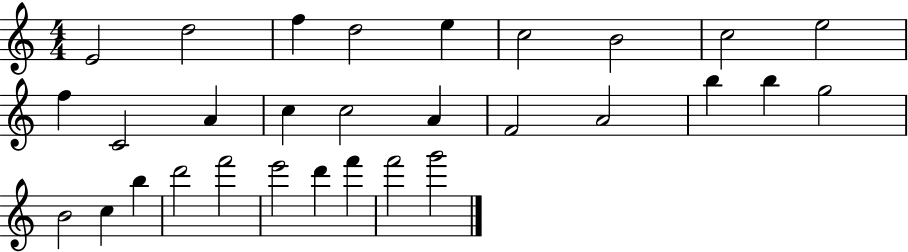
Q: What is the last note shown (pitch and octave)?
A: G6